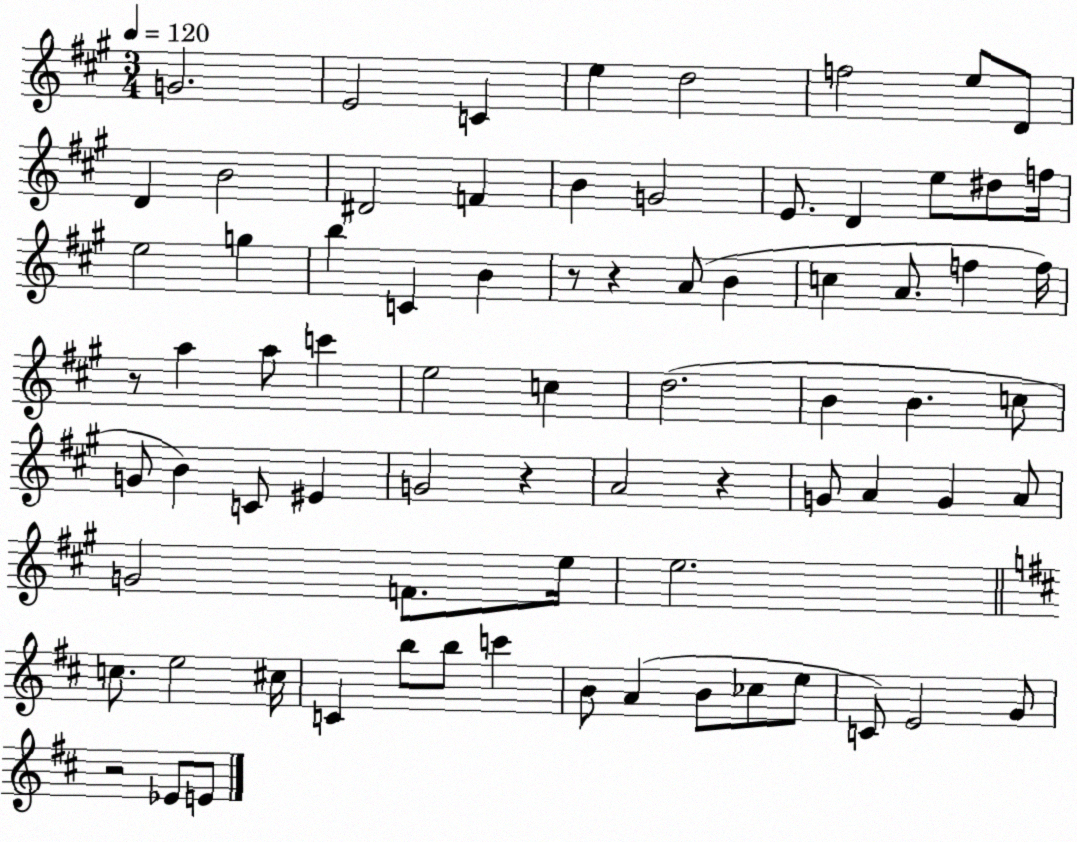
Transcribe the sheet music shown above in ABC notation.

X:1
T:
M:3/4
L:1/8
Q:1/4=120
K:A
=G6 | E4 =C2 | e2 d4 | =f4 e D |
D2 B4 | ^D4 =F2 | B2 =G4 | E3/2 D2 e ^d =f/2 |
e4 =g2 | b2 =C2 B2 | z z2 (A B2 | =c2 A3/2 =f2 =f/2) |
z a2 a =c'2 | e4 =c2 | (d6 | B2 B3 =c |
=G B2) =C ^E2 | =G4 z2 | A4 z2 | =G A2 =G2 A |
=G4 =F3/2 e/2 | e6 ||
K:D
=c3/2 e4 ^c/2 | =C2 b b =c'2 | B (A2 B _c e | =C) E4 G |
z4 _E =E |]